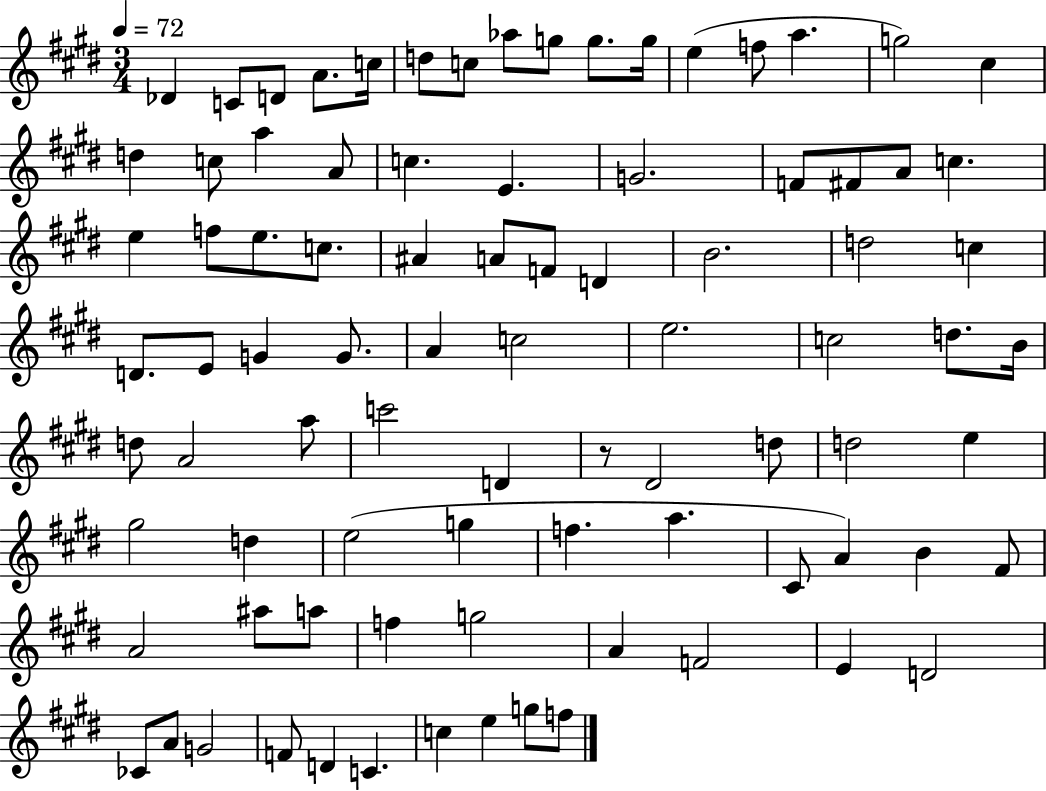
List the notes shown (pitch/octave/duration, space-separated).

Db4/q C4/e D4/e A4/e. C5/s D5/e C5/e Ab5/e G5/e G5/e. G5/s E5/q F5/e A5/q. G5/h C#5/q D5/q C5/e A5/q A4/e C5/q. E4/q. G4/h. F4/e F#4/e A4/e C5/q. E5/q F5/e E5/e. C5/e. A#4/q A4/e F4/e D4/q B4/h. D5/h C5/q D4/e. E4/e G4/q G4/e. A4/q C5/h E5/h. C5/h D5/e. B4/s D5/e A4/h A5/e C6/h D4/q R/e D#4/h D5/e D5/h E5/q G#5/h D5/q E5/h G5/q F5/q. A5/q. C#4/e A4/q B4/q F#4/e A4/h A#5/e A5/e F5/q G5/h A4/q F4/h E4/q D4/h Cb4/e A4/e G4/h F4/e D4/q C4/q. C5/q E5/q G5/e F5/e